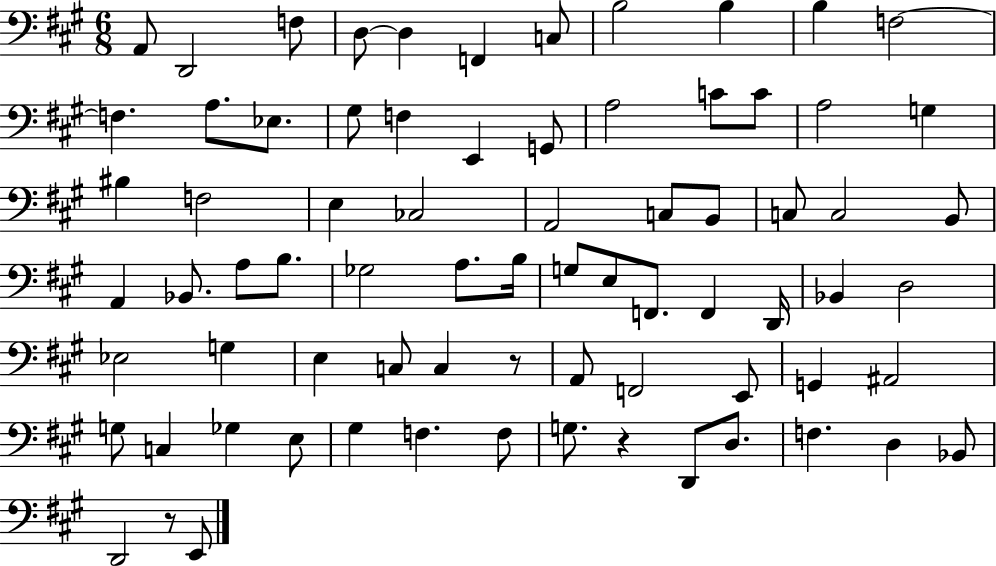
{
  \clef bass
  \numericTimeSignature
  \time 6/8
  \key a \major
  a,8 d,2 f8 | d8~ d4 f,4 c8 | b2 b4 | b4 f2~ | \break f4. a8. ees8. | gis8 f4 e,4 g,8 | a2 c'8 c'8 | a2 g4 | \break bis4 f2 | e4 ces2 | a,2 c8 b,8 | c8 c2 b,8 | \break a,4 bes,8. a8 b8. | ges2 a8. b16 | g8 e8 f,8. f,4 d,16 | bes,4 d2 | \break ees2 g4 | e4 c8 c4 r8 | a,8 f,2 e,8 | g,4 ais,2 | \break g8 c4 ges4 e8 | gis4 f4. f8 | g8. r4 d,8 d8. | f4. d4 bes,8 | \break d,2 r8 e,8 | \bar "|."
}